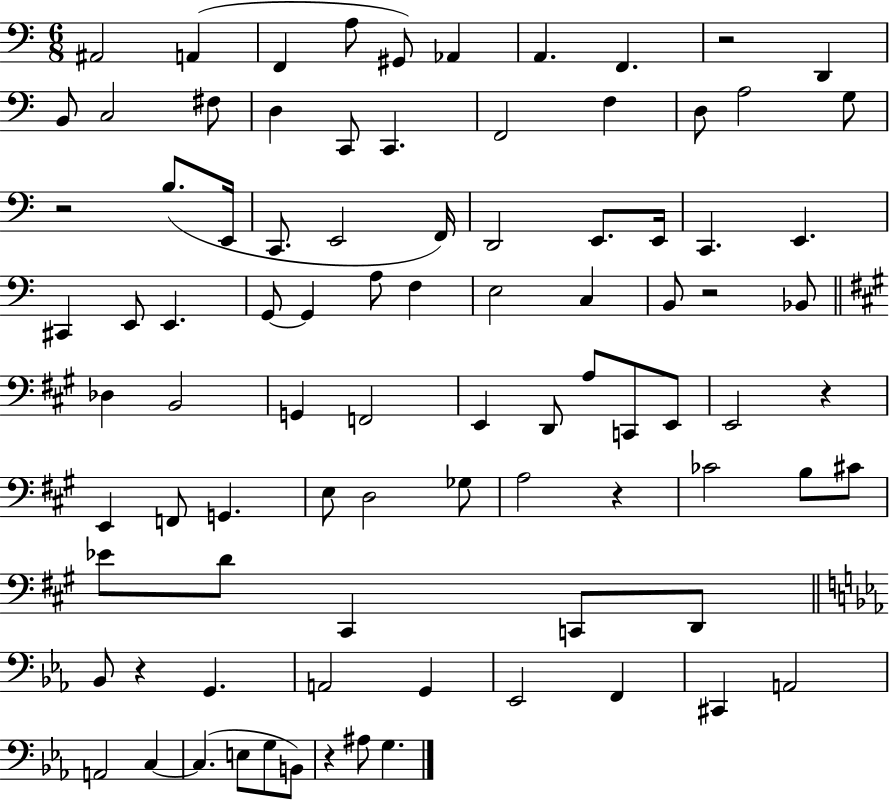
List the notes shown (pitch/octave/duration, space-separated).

A#2/h A2/q F2/q A3/e G#2/e Ab2/q A2/q. F2/q. R/h D2/q B2/e C3/h F#3/e D3/q C2/e C2/q. F2/h F3/q D3/e A3/h G3/e R/h B3/e. E2/s C2/e. E2/h F2/s D2/h E2/e. E2/s C2/q. E2/q. C#2/q E2/e E2/q. G2/e G2/q A3/e F3/q E3/h C3/q B2/e R/h Bb2/e Db3/q B2/h G2/q F2/h E2/q D2/e A3/e C2/e E2/e E2/h R/q E2/q F2/e G2/q. E3/e D3/h Gb3/e A3/h R/q Cb4/h B3/e C#4/e Eb4/e D4/e C#2/q C2/e D2/e Bb2/e R/q G2/q. A2/h G2/q Eb2/h F2/q C#2/q A2/h A2/h C3/q C3/q. E3/e G3/e B2/e R/q A#3/e G3/q.